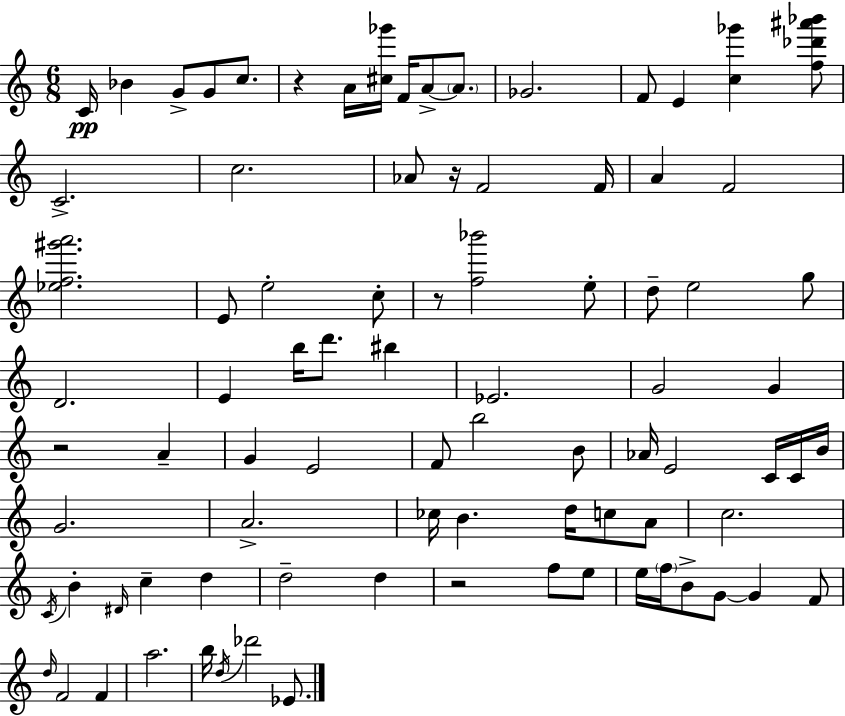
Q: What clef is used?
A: treble